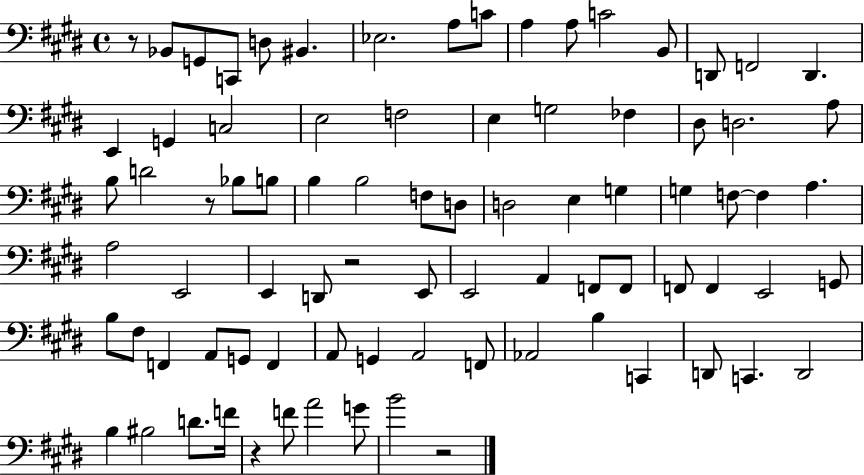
R/e Bb2/e G2/e C2/e D3/e B#2/q. Eb3/h. A3/e C4/e A3/q A3/e C4/h B2/e D2/e F2/h D2/q. E2/q G2/q C3/h E3/h F3/h E3/q G3/h Fb3/q D#3/e D3/h. A3/e B3/e D4/h R/e Bb3/e B3/e B3/q B3/h F3/e D3/e D3/h E3/q G3/q G3/q F3/e F3/q A3/q. A3/h E2/h E2/q D2/e R/h E2/e E2/h A2/q F2/e F2/e F2/e F2/q E2/h G2/e B3/e F#3/e F2/q A2/e G2/e F2/q A2/e G2/q A2/h F2/e Ab2/h B3/q C2/q D2/e C2/q. D2/h B3/q B#3/h D4/e. F4/s R/q F4/e A4/h G4/e B4/h R/h